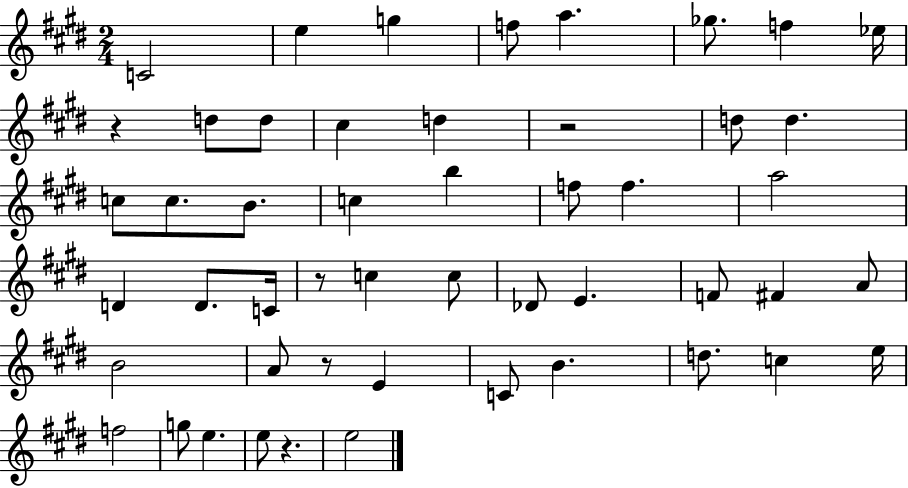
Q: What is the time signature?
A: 2/4